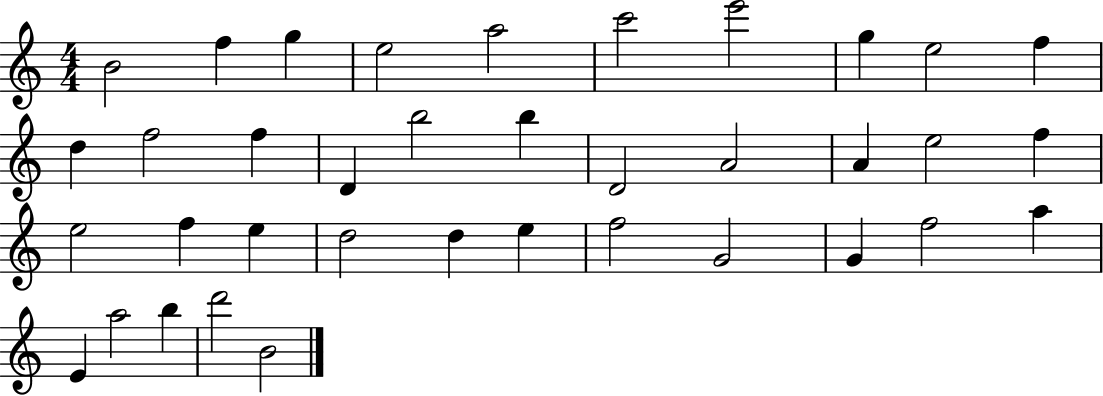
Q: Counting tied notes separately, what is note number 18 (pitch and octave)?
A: A4